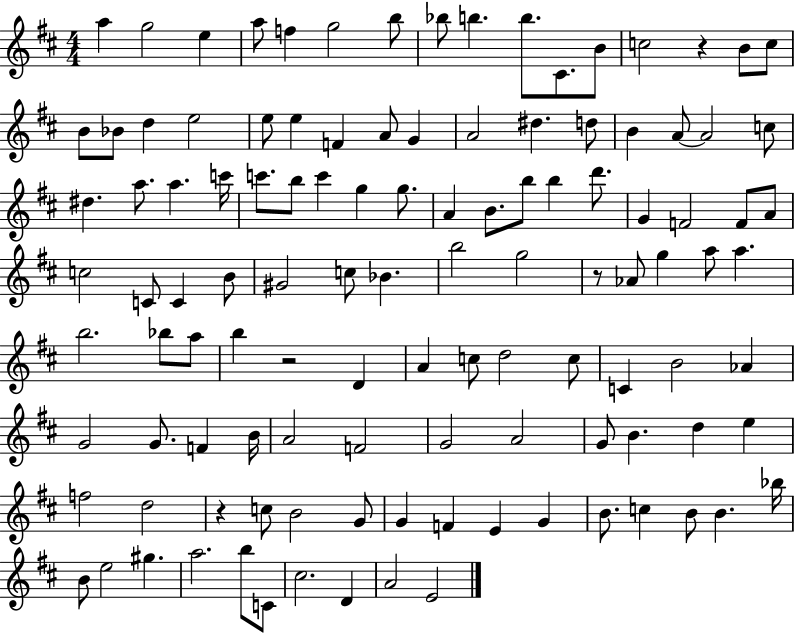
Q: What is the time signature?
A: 4/4